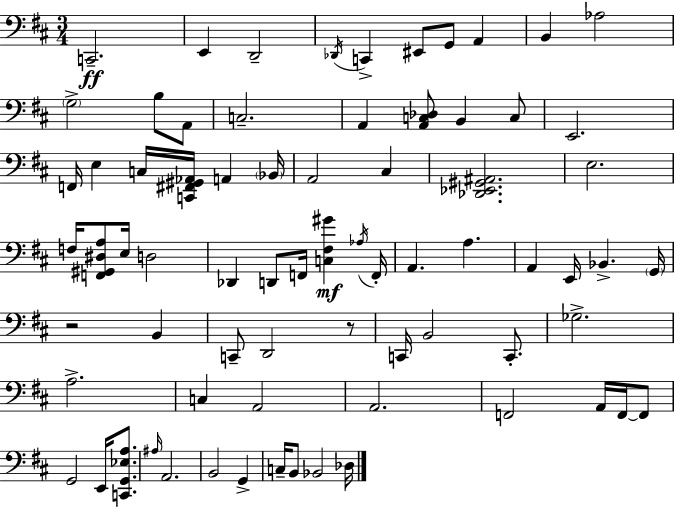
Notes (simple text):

C2/h. E2/q D2/h {Db2/s} C2/q E#2/e G2/e A2/q B2/q Ab3/h G3/h B3/e A2/e C3/h. A2/q [A2,C3,Db3]/e B2/q C3/e E2/h. F2/s E3/q C3/s [C2,F#2,G#2,Ab2]/s A2/q Bb2/s A2/h C#3/q [Db2,Eb2,G#2,A#2]/h. E3/h. F3/s [F2,G#2,D#3,A3]/e E3/s D3/h Db2/q D2/e F2/s [C3,F#3,G#4]/q {Ab3/s} F2/s A2/q. A3/q. A2/q E2/s Bb2/q. G2/s R/h B2/q C2/e D2/h R/e C2/s B2/h C2/e. Gb3/h. A3/h. C3/q A2/h A2/h. F2/h A2/s F2/s F2/e G2/h E2/s [C2,G2,Eb3,A3]/e. {A#3/s} A2/h. B2/h G2/q C3/s B2/e Bb2/h Db3/s